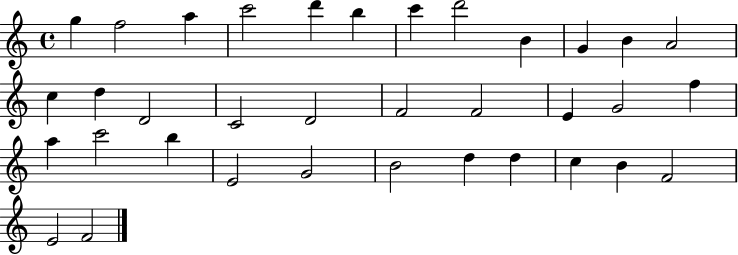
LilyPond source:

{
  \clef treble
  \time 4/4
  \defaultTimeSignature
  \key c \major
  g''4 f''2 a''4 | c'''2 d'''4 b''4 | c'''4 d'''2 b'4 | g'4 b'4 a'2 | \break c''4 d''4 d'2 | c'2 d'2 | f'2 f'2 | e'4 g'2 f''4 | \break a''4 c'''2 b''4 | e'2 g'2 | b'2 d''4 d''4 | c''4 b'4 f'2 | \break e'2 f'2 | \bar "|."
}